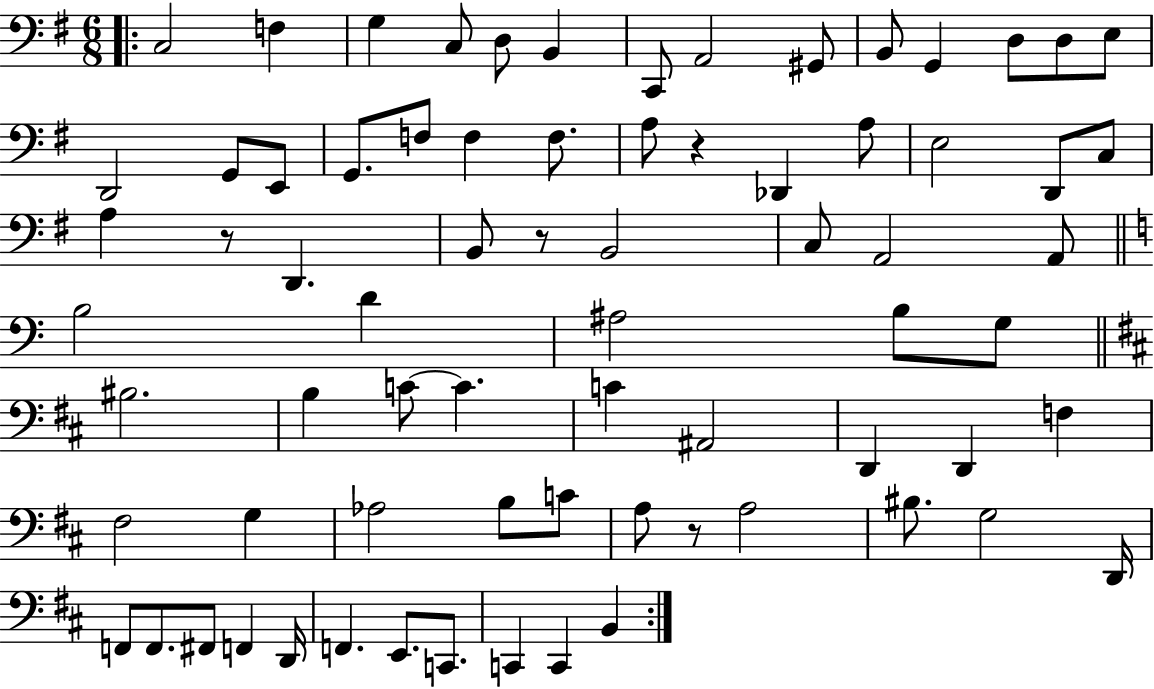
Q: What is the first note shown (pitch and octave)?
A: C3